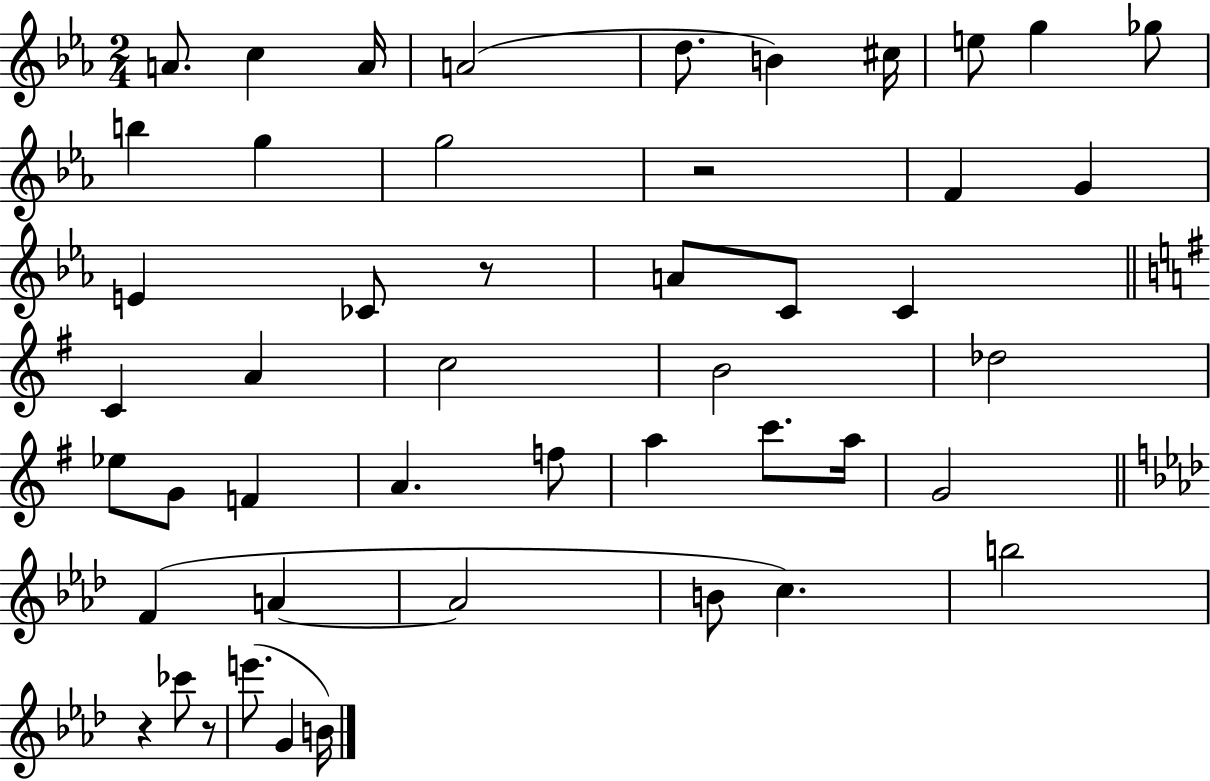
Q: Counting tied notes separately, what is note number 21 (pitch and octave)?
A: C4